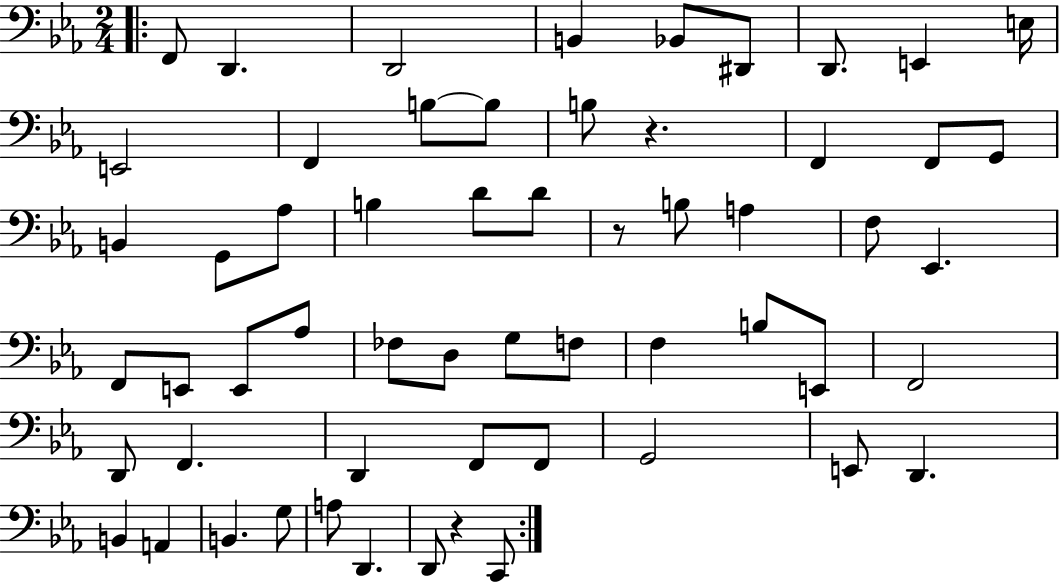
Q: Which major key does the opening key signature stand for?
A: Eb major